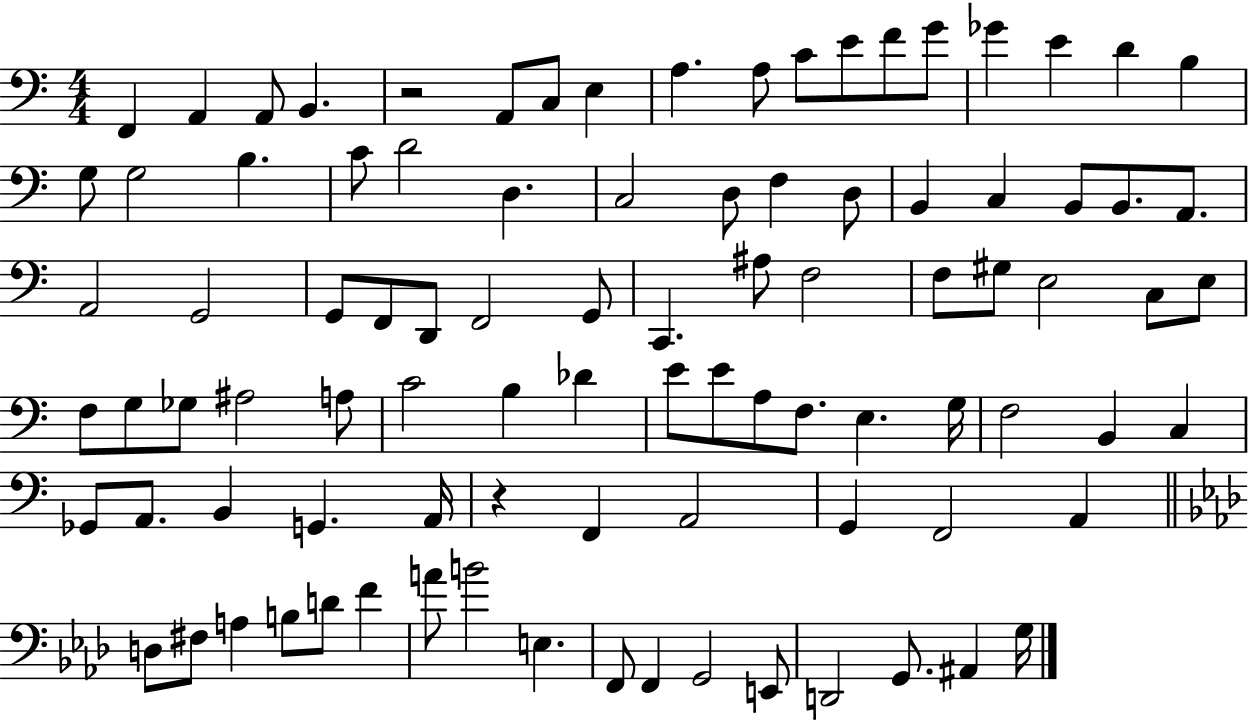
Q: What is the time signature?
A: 4/4